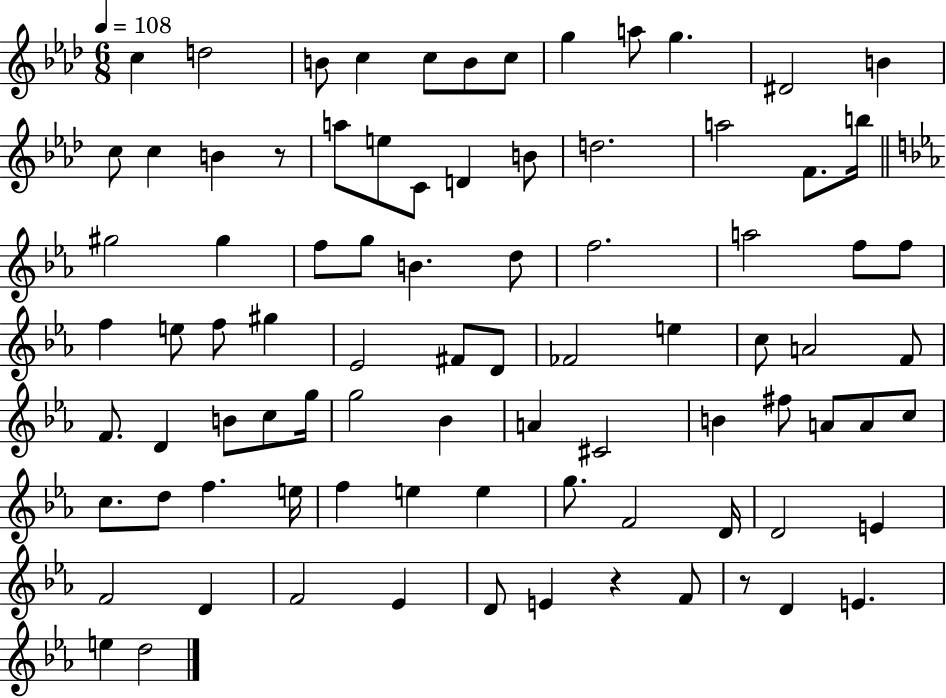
{
  \clef treble
  \numericTimeSignature
  \time 6/8
  \key aes \major
  \tempo 4 = 108
  c''4 d''2 | b'8 c''4 c''8 b'8 c''8 | g''4 a''8 g''4. | dis'2 b'4 | \break c''8 c''4 b'4 r8 | a''8 e''8 c'8 d'4 b'8 | d''2. | a''2 f'8. b''16 | \break \bar "||" \break \key ees \major gis''2 gis''4 | f''8 g''8 b'4. d''8 | f''2. | a''2 f''8 f''8 | \break f''4 e''8 f''8 gis''4 | ees'2 fis'8 d'8 | fes'2 e''4 | c''8 a'2 f'8 | \break f'8. d'4 b'8 c''8 g''16 | g''2 bes'4 | a'4 cis'2 | b'4 fis''8 a'8 a'8 c''8 | \break c''8. d''8 f''4. e''16 | f''4 e''4 e''4 | g''8. f'2 d'16 | d'2 e'4 | \break f'2 d'4 | f'2 ees'4 | d'8 e'4 r4 f'8 | r8 d'4 e'4. | \break e''4 d''2 | \bar "|."
}